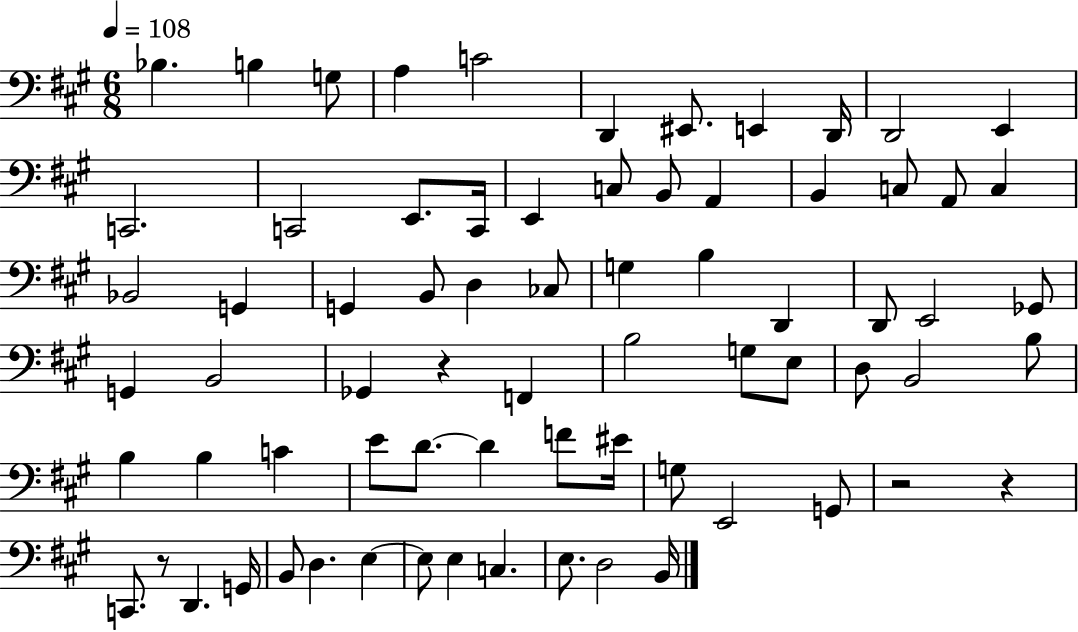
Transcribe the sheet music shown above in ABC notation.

X:1
T:
M:6/8
L:1/8
Q:1/4=108
K:A clef=bass
_B,3 =B,2 =G, | A,2 =C4 | D,,2 ^E,,3/2 =E,,2 D,,/2 | D,,4 E,,2 |
=C,,6 | =C,,4 E,,3/2 =C,,/2 | E,,2 =C, B,, A,,2 | B,,2 =C, A,, =C,2 |
_B,,4 =G,,2 | =G,,2 B,, D,2 _C, | =G,2 B,2 D,,2 | D,, E,,4 _G,, |
=G,,2 B,,4 | _G,,2 z2 =F,,2 | B,4 =G, E, | D, B,,4 B, |
B,2 B,2 =C2 | E D3/2- D2 =F ^E/2 | =G, E,,4 =G,, | z4 z2 |
=C,,3/2 z D,,3 =G,,/2 | B,, D,3 E,2- | E, E,2 =C,3 | E,3/2 D,4 B,,/2 |]